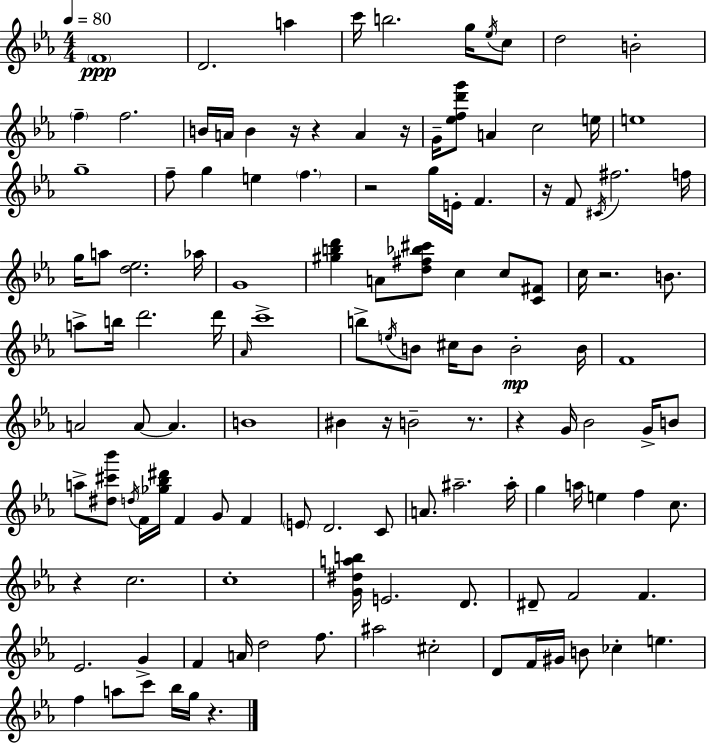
F4/w D4/h. A5/q C6/s B5/h. G5/s {Eb5/s} C5/e D5/h B4/h F5/q F5/h. B4/s A4/s B4/q R/s R/q A4/q R/s G4/s [Eb5,F5,D6,G6]/e A4/q C5/h E5/s E5/w G5/w F5/e G5/q E5/q F5/q. R/h G5/s E4/s F4/q. R/s F4/e {C#4/s} F#5/h. F5/s G5/s A5/e [D5,Eb5]/h. Ab5/s G4/w [G#5,B5,D6]/q A4/e [D5,F#5,Bb5,C#6]/e C5/q C5/e [C4,F#4]/e C5/s R/h. B4/e. A5/e B5/s D6/h. D6/s {Ab4/s} C6/w B5/e {E5/s} B4/e C#5/s B4/e B4/h B4/s F4/w A4/h A4/e A4/q. B4/w B#4/q R/s B4/h R/e. R/q G4/s Bb4/h G4/s B4/e A5/e [D#5,C#6,Bb6]/e {D5/s} F4/s [Gb5,Bb5,D#6]/s F4/q G4/e F4/q E4/e D4/h. C4/e A4/e. A#5/h. A#5/s G5/q A5/s E5/q F5/q C5/e. R/q C5/h. C5/w [G4,D#5,A5,B5]/s E4/h. D4/e. D#4/e F4/h F4/q. Eb4/h. G4/q F4/q A4/s D5/h F5/e. A#5/h C#5/h D4/e F4/s G#4/s B4/e Cb5/q E5/q. F5/q A5/e C6/e Bb5/s G5/s R/q.